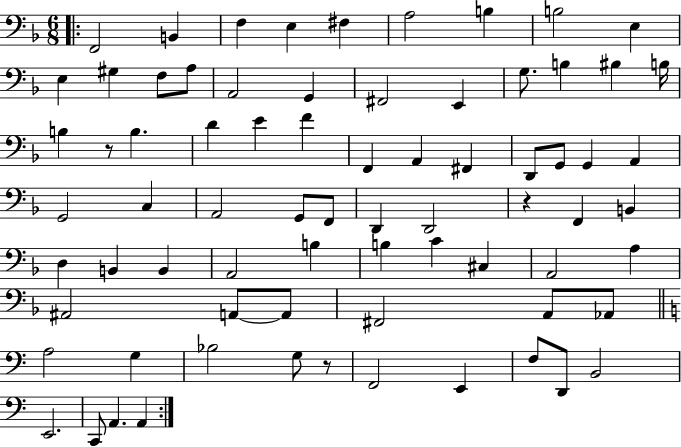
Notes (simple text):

F2/h B2/q F3/q E3/q F#3/q A3/h B3/q B3/h E3/q E3/q G#3/q F3/e A3/e A2/h G2/q F#2/h E2/q G3/e. B3/q B#3/q B3/s B3/q R/e B3/q. D4/q E4/q F4/q F2/q A2/q F#2/q D2/e G2/e G2/q A2/q G2/h C3/q A2/h G2/e F2/e D2/q D2/h R/q F2/q B2/q D3/q B2/q B2/q A2/h B3/q B3/q C4/q C#3/q A2/h A3/q A#2/h A2/e A2/e F#2/h A2/e Ab2/e A3/h G3/q Bb3/h G3/e R/e F2/h E2/q F3/e D2/e B2/h E2/h. C2/e A2/q. A2/q